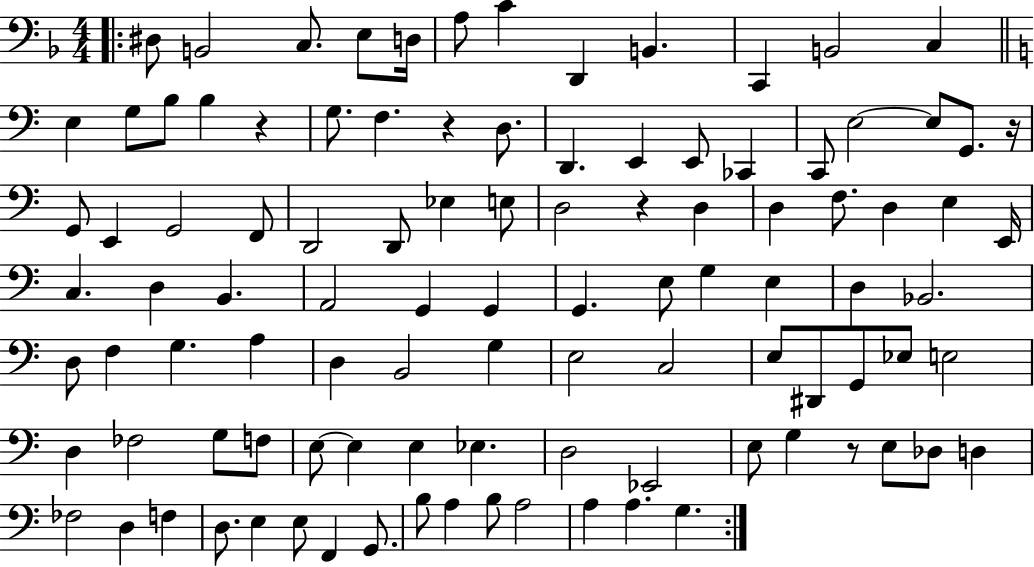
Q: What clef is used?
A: bass